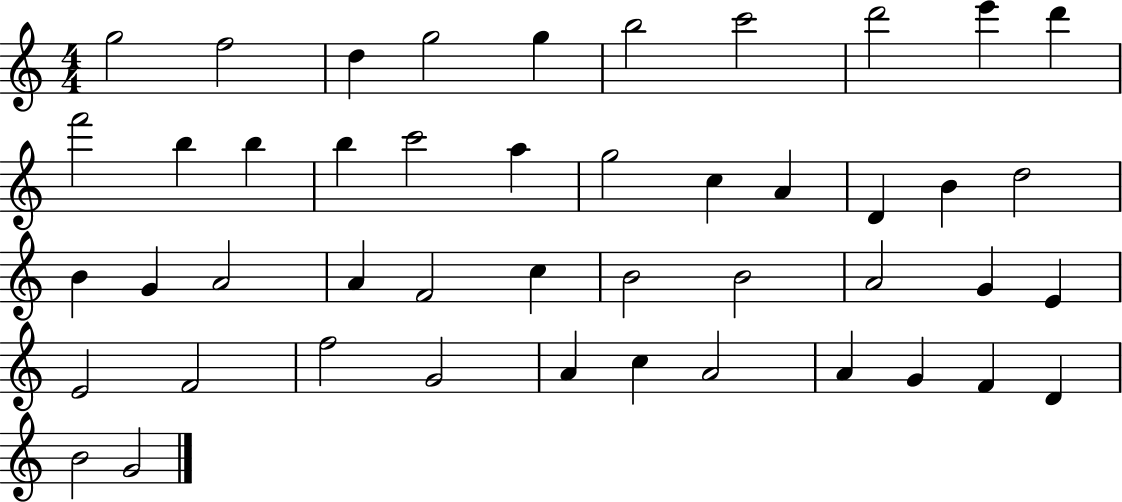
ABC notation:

X:1
T:
M:4/4
L:1/8
K:C
g4 f4 | d2 g4 g2 | b4 c'4 | d'4 e'2 d'2 |
f'4 b2 b2 | b2 c'4 a2 | g4 c2 A2 | D2 B2 d4 |
B2 G2 A4 | A2 F4 c2 | B4 B4 | A4 G2 E2 |
E4 F4 | f4 G4 | A2 c2 A4 | A2 G2 F2 D2 |
B4 G4 |]